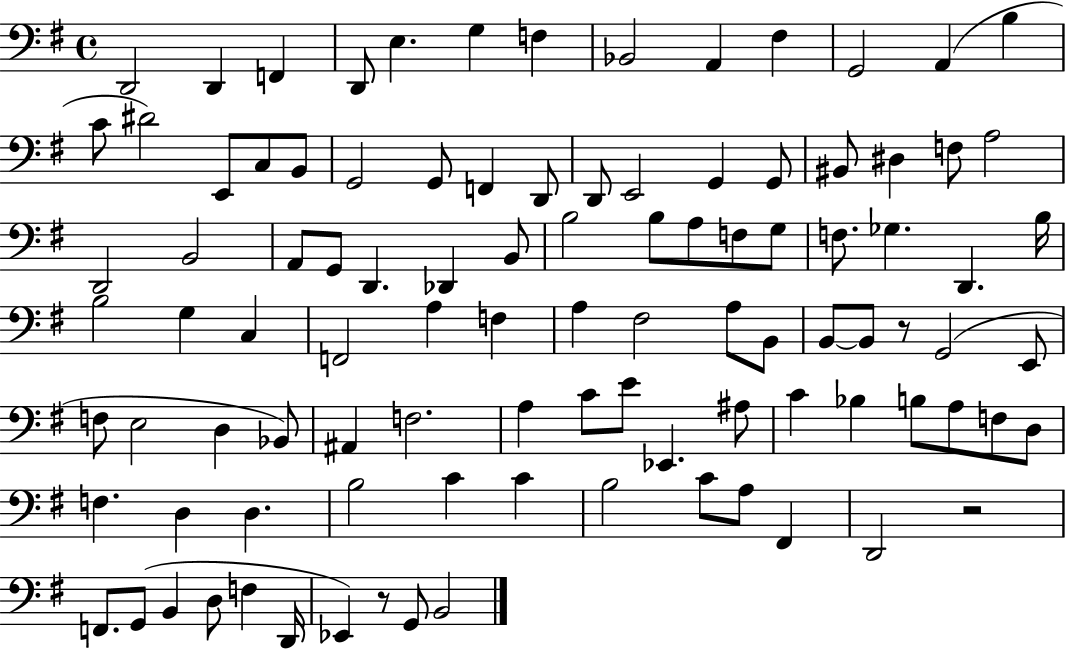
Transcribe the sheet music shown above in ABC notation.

X:1
T:
M:C
L:1/8
K:G clef=bass
D,,4 D,,2 =F,,2 | D,, E,3 G,2 =F,2 | _B,,4 A,,2 F,2 | G,,4 (A,,2 B,2 |
C ^D4) E,, C, B,, | G,,4 G,, =F,,2 D,, | D,, E,,4 G,,2 G,, | ^B,, ^D,2 =F, A,4 |
D,,4 B,,4 | A,, G,, D,,3 _D,,2 B,, | B,4 B, A, =F, G, | =F,3/2 _G,3 D,,3 B,/2 |
B,4 G,2 C,2 | =F,,4 A,2 =F,2 | A,2 F,4 A, B,, | B,,- B,, z (G,,4 E,, |
=F, E,4 D,2 _B,,) | ^A,,2 =F,6 | A,2 C E _E,,3 ^A, | C2 _B,2 =B, A, =F, D, |
=F,3 D,2 D,3 | B,4 C2 C2 | B,4 C A, F,,2 | D,,4 z4 |
=F,,3/2 (G,, B,,2 D, =F,2 D,,/2 | _E,,2) z G,, B,,4 |]